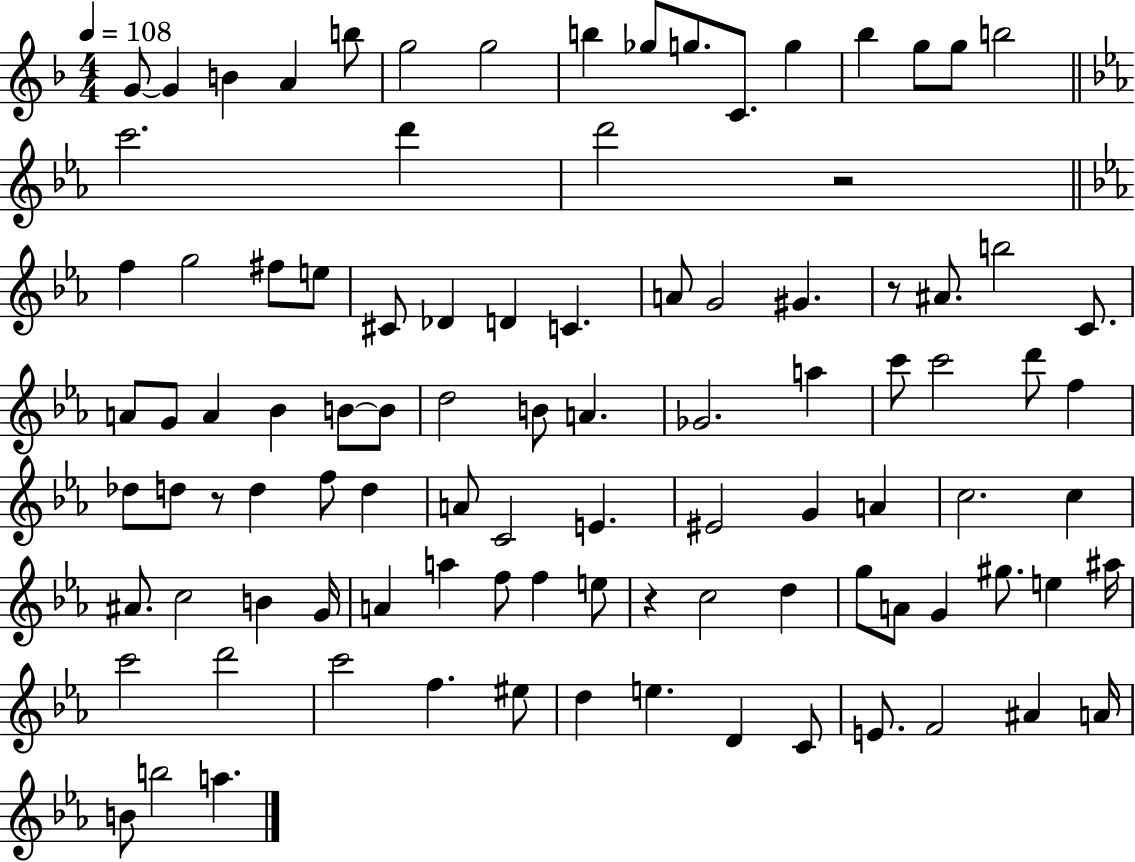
G4/e G4/q B4/q A4/q B5/e G5/h G5/h B5/q Gb5/e G5/e. C4/e. G5/q Bb5/q G5/e G5/e B5/h C6/h. D6/q D6/h R/h F5/q G5/h F#5/e E5/e C#4/e Db4/q D4/q C4/q. A4/e G4/h G#4/q. R/e A#4/e. B5/h C4/e. A4/e G4/e A4/q Bb4/q B4/e B4/e D5/h B4/e A4/q. Gb4/h. A5/q C6/e C6/h D6/e F5/q Db5/e D5/e R/e D5/q F5/e D5/q A4/e C4/h E4/q. E#4/h G4/q A4/q C5/h. C5/q A#4/e. C5/h B4/q G4/s A4/q A5/q F5/e F5/q E5/e R/q C5/h D5/q G5/e A4/e G4/q G#5/e. E5/q A#5/s C6/h D6/h C6/h F5/q. E#5/e D5/q E5/q. D4/q C4/e E4/e. F4/h A#4/q A4/s B4/e B5/h A5/q.